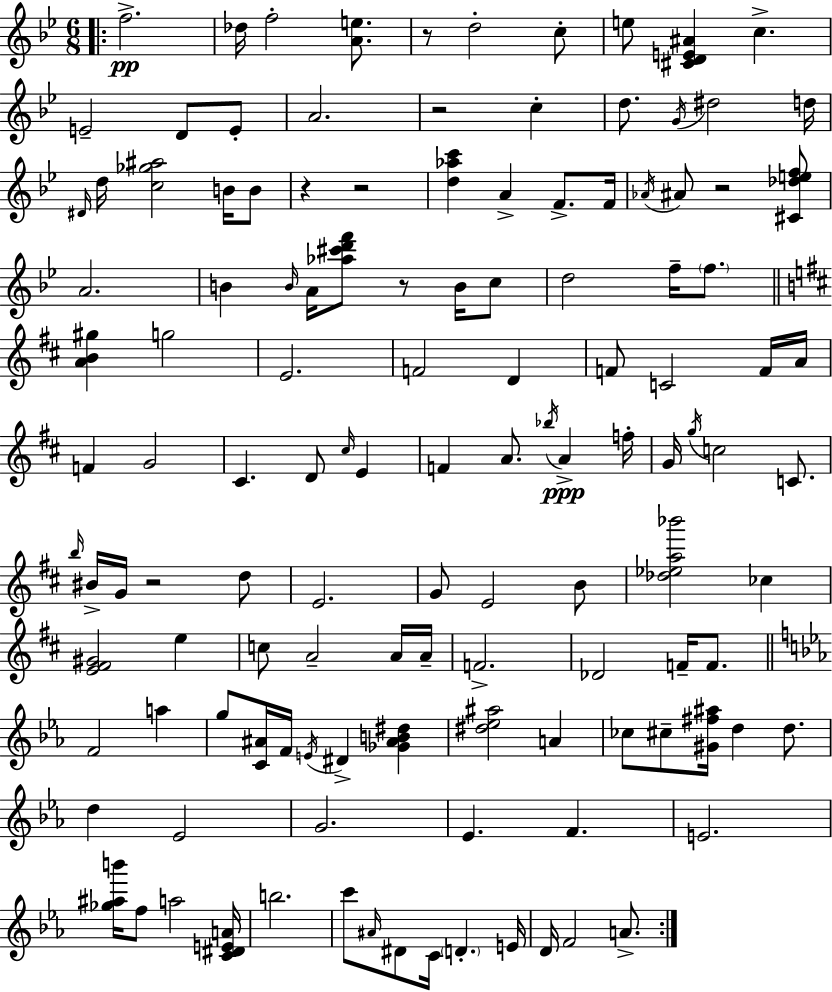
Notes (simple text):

F5/h. Db5/s F5/h [A4,E5]/e. R/e D5/h C5/e E5/e [C#4,D4,E4,A#4]/q C5/q. E4/h D4/e E4/e A4/h. R/h C5/q D5/e. {G4/s} D#5/h D5/s {D#4/s} D5/s [C5,Gb5,A#5]/h B4/s B4/e R/q R/h [D5,Ab5,C6]/q A4/q F4/e. F4/s {Ab4/s} A#4/e R/h [C#4,Db5,E5,F5]/e A4/h. B4/q {B4/s} A4/s [Ab5,C#6,D6,F6]/e R/e B4/s C5/e D5/h F5/s F5/e. [A4,B4,G#5]/q G5/h E4/h. F4/h D4/q F4/e C4/h F4/s A4/s F4/q G4/h C#4/q. D4/e {C#5/s} E4/q F4/q A4/e. {Bb5/s} A4/q F5/s G4/s {G5/s} C5/h C4/e. {B5/s} B#4/s G4/s R/h D5/e E4/h. G4/e E4/h B4/e [Db5,Eb5,A5,Bb6]/h Cb5/q [E4,F#4,G#4]/h E5/q C5/e A4/h A4/s A4/s F4/h. Db4/h F4/s F4/e. F4/h A5/q G5/e [C4,A#4]/s F4/s {E4/s} D#4/q [Gb4,A#4,B4,D#5]/q [D#5,Eb5,A#5]/h A4/q Cb5/e C#5/e [G#4,F#5,A#5]/s D5/q D5/e. D5/q Eb4/h G4/h. Eb4/q. F4/q. E4/h. [Gb5,A#5,B6]/s F5/e A5/h [C4,D#4,E4,A4]/s B5/h. C6/e {A#4/s} D#4/e C4/s D4/q. E4/s D4/s F4/h A4/e.